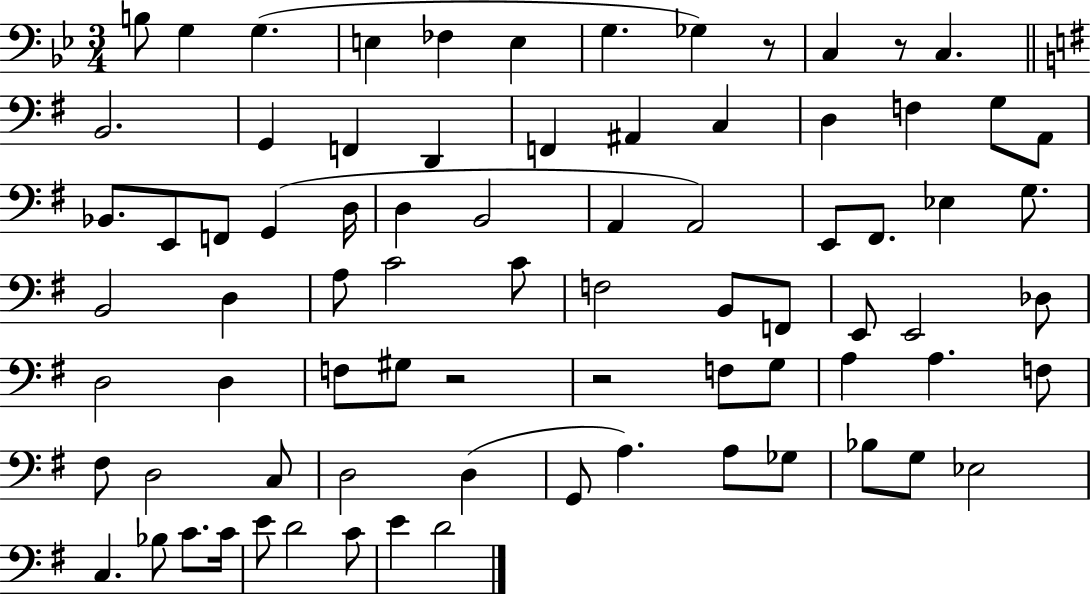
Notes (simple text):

B3/e G3/q G3/q. E3/q Fb3/q E3/q G3/q. Gb3/q R/e C3/q R/e C3/q. B2/h. G2/q F2/q D2/q F2/q A#2/q C3/q D3/q F3/q G3/e A2/e Bb2/e. E2/e F2/e G2/q D3/s D3/q B2/h A2/q A2/h E2/e F#2/e. Eb3/q G3/e. B2/h D3/q A3/e C4/h C4/e F3/h B2/e F2/e E2/e E2/h Db3/e D3/h D3/q F3/e G#3/e R/h R/h F3/e G3/e A3/q A3/q. F3/e F#3/e D3/h C3/e D3/h D3/q G2/e A3/q. A3/e Gb3/e Bb3/e G3/e Eb3/h C3/q. Bb3/e C4/e. C4/s E4/e D4/h C4/e E4/q D4/h